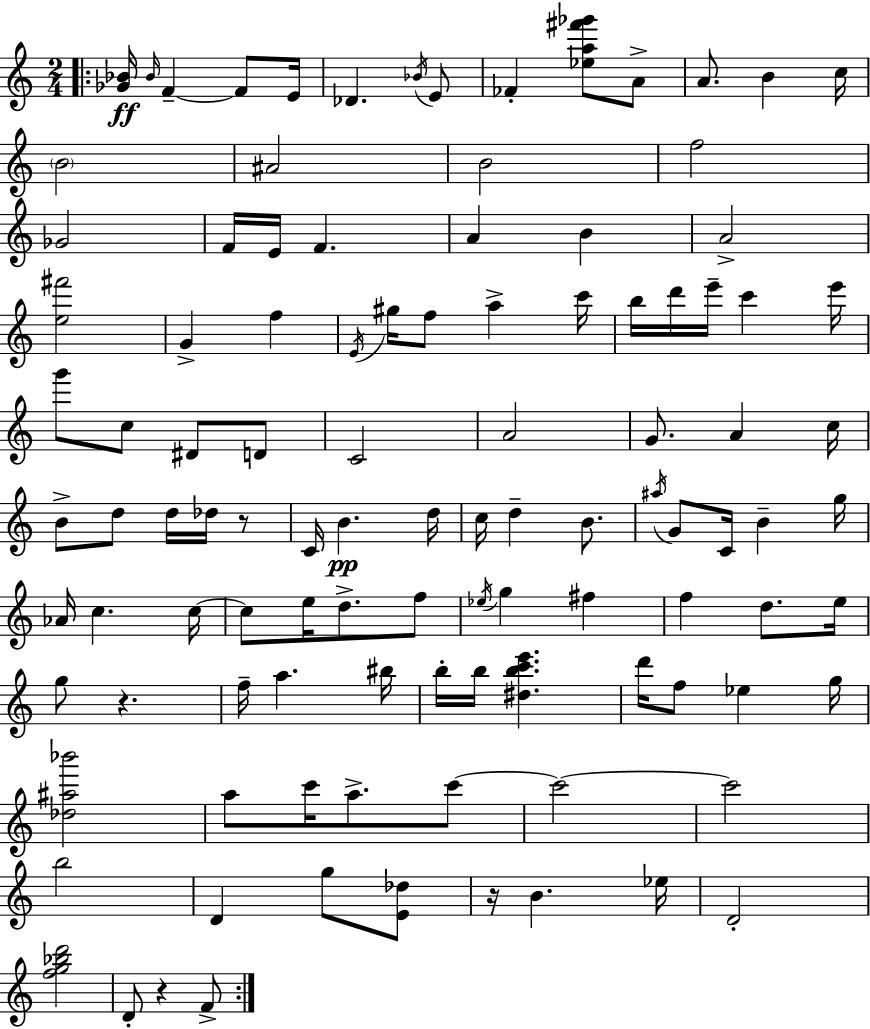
X:1
T:
M:2/4
L:1/8
K:C
|: !ff![_G_B]/2 {_B/2} !tenuto!F2- F E/2 | _D3 {/_B/2} E | ._F2 [_ea^f'_g'] !accent!A | A3/2 B2 c/2 |
B4 | ^A4 | B4 | f4 |
_G4 | F/2 E/2 F3 | A2 B2 | !accent!A4 |
[e^f']4 | !accent!G2 f2 | {/E/2} ^g/2 f !accent!a2 c'/2 | b/2 d'/2 !tenuto!e'/2 c'2 e'/2 |
g' c ^D =D | C4 | A4 | G3/2 A2 c/2 |
!accent!B d d/2 _d/2 z | C/2 !pp!B3 d/2 | c/2 !tenuto!d2 B3/2 | {/^a/2} G C/2 !tenuto!B2 g/2 |
_A/2 c3 c/2- | c e/2 !accent!d3/2 f | {/_e/2} g2 ^f2 | f2 d3/2 e/2 |
g z3 | !tenuto!f/2 a3 ^b/2 | .b/2 b/2 [^dbc'e']3 | d'/2 f _e2 g/2 |
[_d^a_b']4 | a c'/2 !accent!a3/2 c'- | c'4- | c'4 |
b4 | D2 g [E_d] | z/2 B3 _e/2 | .D4 |
[fg_bd']4 | .D z2 !accent!F :|